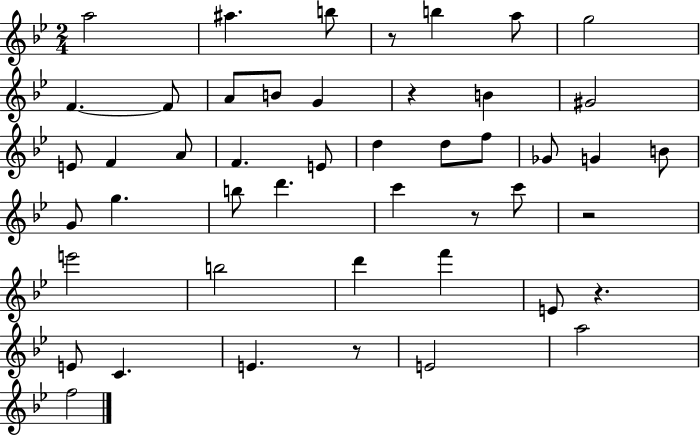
{
  \clef treble
  \numericTimeSignature
  \time 2/4
  \key bes \major
  a''2 | ais''4. b''8 | r8 b''4 a''8 | g''2 | \break f'4.~ f'8 | a'8 b'8 g'4 | r4 b'4 | gis'2 | \break e'8 f'4 a'8 | f'4. e'8 | d''4 d''8 f''8 | ges'8 g'4 b'8 | \break g'8 g''4. | b''8 d'''4. | c'''4 r8 c'''8 | r2 | \break e'''2 | b''2 | d'''4 f'''4 | e'8 r4. | \break e'8 c'4. | e'4. r8 | e'2 | a''2 | \break f''2 | \bar "|."
}